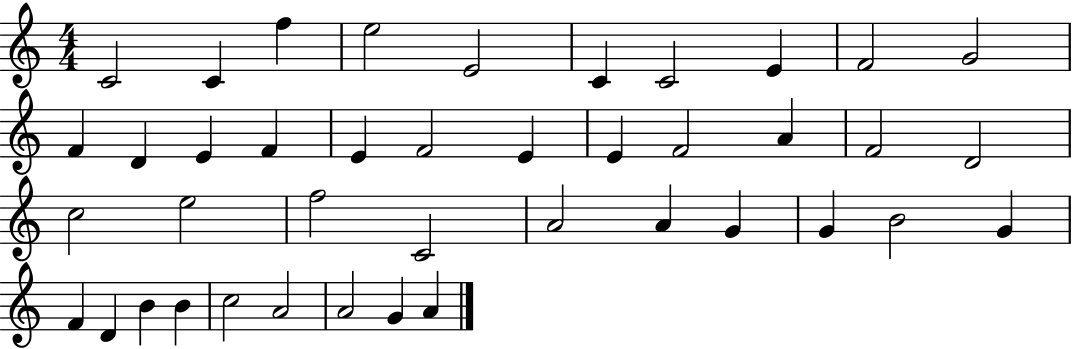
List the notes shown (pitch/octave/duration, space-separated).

C4/h C4/q F5/q E5/h E4/h C4/q C4/h E4/q F4/h G4/h F4/q D4/q E4/q F4/q E4/q F4/h E4/q E4/q F4/h A4/q F4/h D4/h C5/h E5/h F5/h C4/h A4/h A4/q G4/q G4/q B4/h G4/q F4/q D4/q B4/q B4/q C5/h A4/h A4/h G4/q A4/q